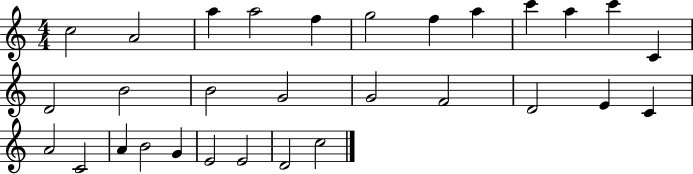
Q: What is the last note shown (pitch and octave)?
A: C5